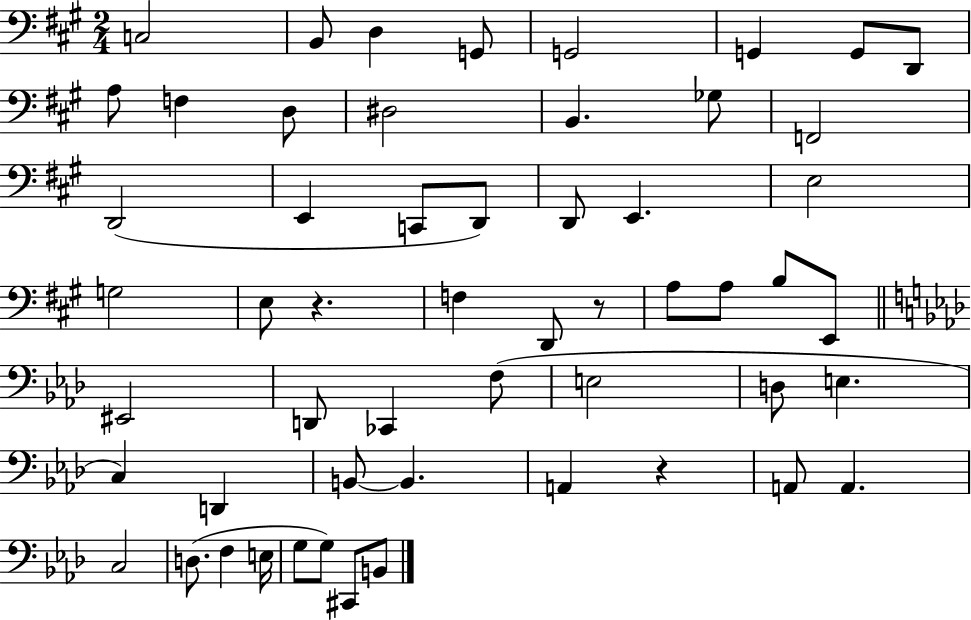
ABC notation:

X:1
T:
M:2/4
L:1/8
K:A clef=bass
=C,4 | B,, D,2 =G,, | =G,,4 | =G,,2 =G,, D,, |
A, =F,2 D, | ^D,4 | B,,3 _G, | =F,,4 |
(D,,4 | E,,2 =C,, D,,) | D,, E,,3 | E,4 |
=G,4 | E, z3 | =F,2 D,, z | A, A, B, E,, ||
K:Fm clef=bass
^E,,4 | =D,, _C,,2 (F, | =E,4 | =D, =E,3 |
C,2) =D,,2 | =B,,- =B,,3 | =A,,2 z2 | =A,, =A,,3 |
C,4 | (=D,3/2 F,2 =E,/2 | G, G,) ^C,, =B,, |]